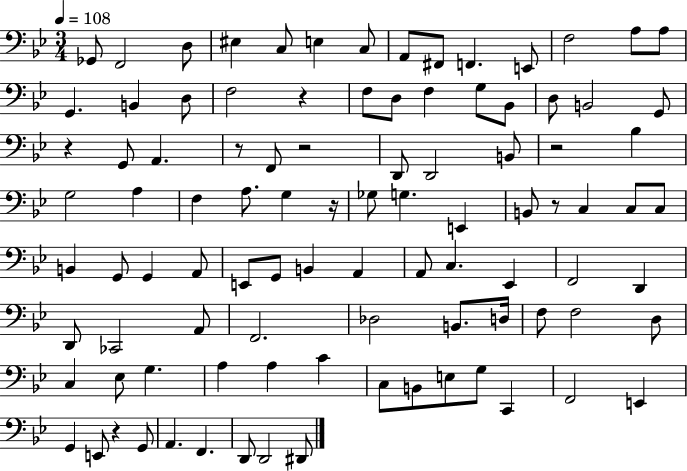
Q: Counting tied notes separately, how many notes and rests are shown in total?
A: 97